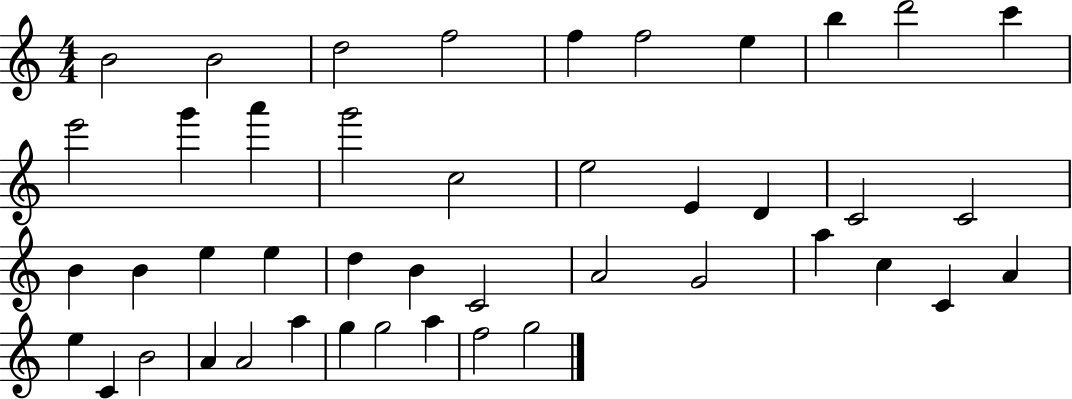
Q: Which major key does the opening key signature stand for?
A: C major